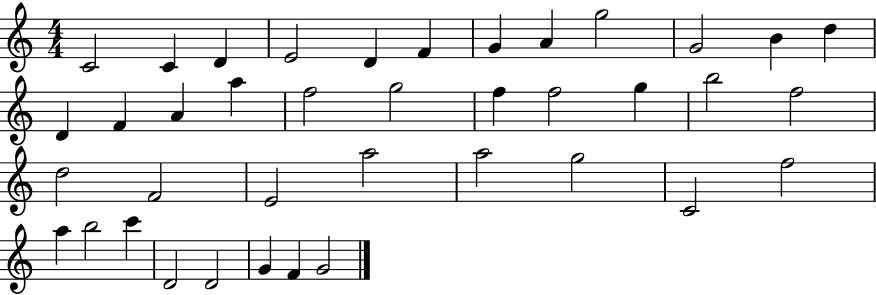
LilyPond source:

{
  \clef treble
  \numericTimeSignature
  \time 4/4
  \key c \major
  c'2 c'4 d'4 | e'2 d'4 f'4 | g'4 a'4 g''2 | g'2 b'4 d''4 | \break d'4 f'4 a'4 a''4 | f''2 g''2 | f''4 f''2 g''4 | b''2 f''2 | \break d''2 f'2 | e'2 a''2 | a''2 g''2 | c'2 f''2 | \break a''4 b''2 c'''4 | d'2 d'2 | g'4 f'4 g'2 | \bar "|."
}